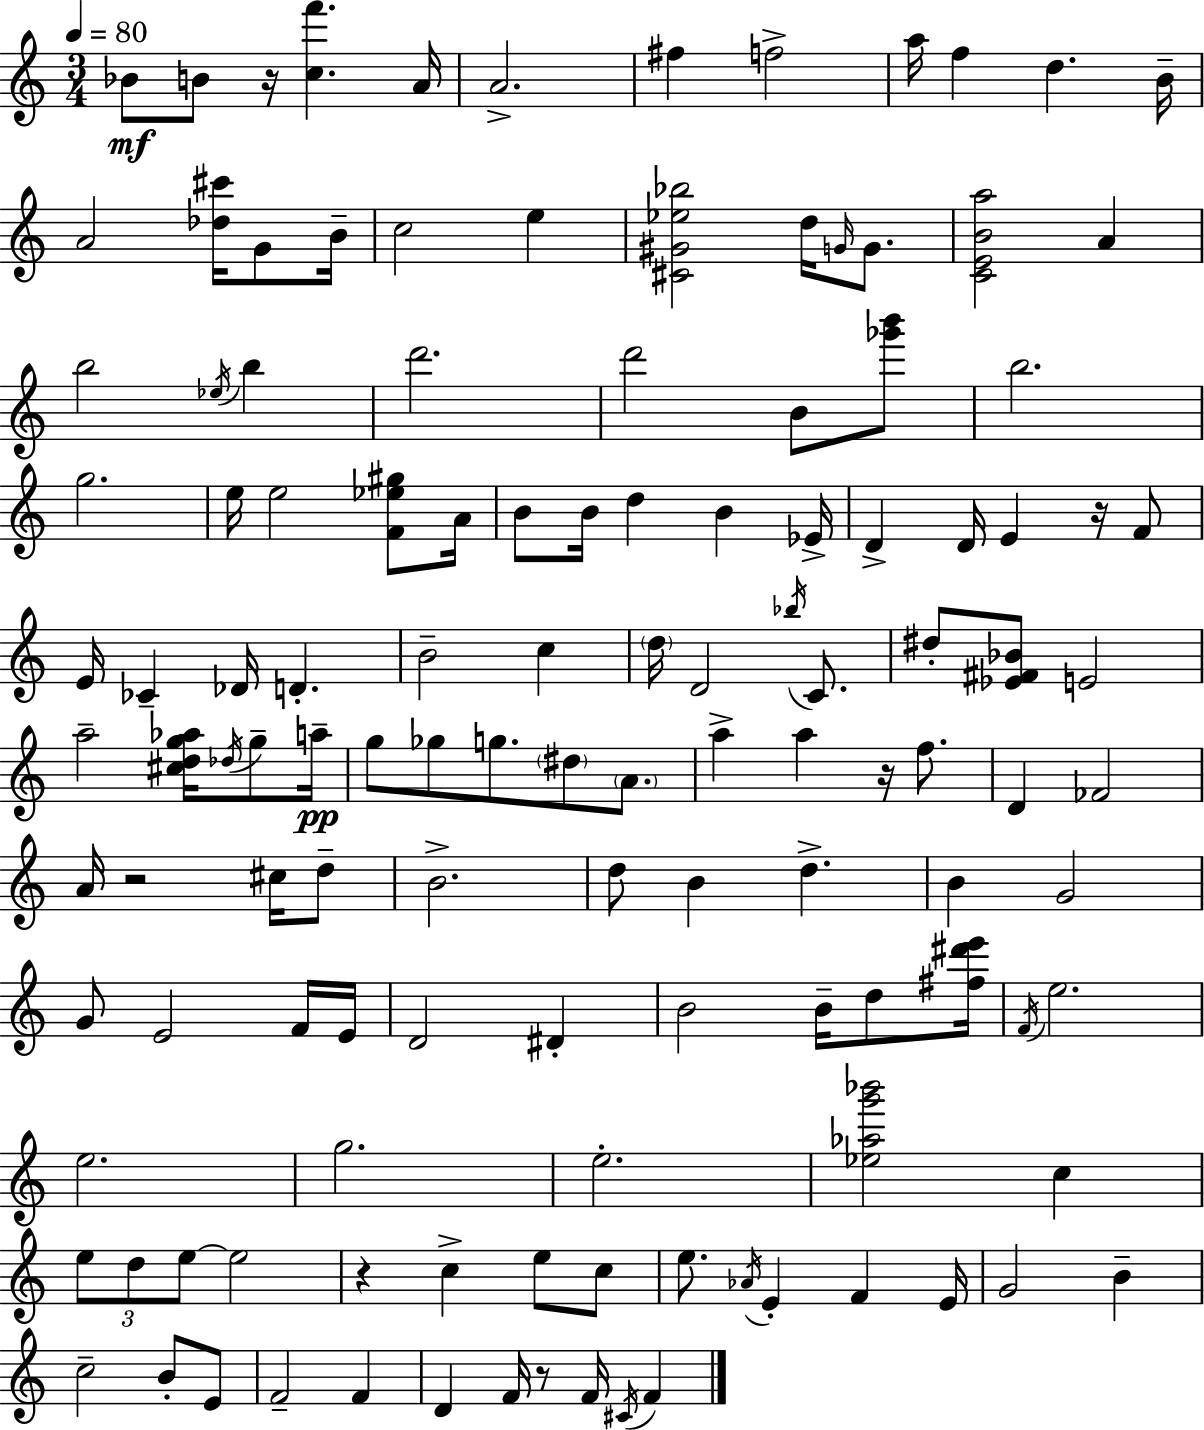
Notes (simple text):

Bb4/e B4/e R/s [C5,F6]/q. A4/s A4/h. F#5/q F5/h A5/s F5/q D5/q. B4/s A4/h [Db5,C#6]/s G4/e B4/s C5/h E5/q [C#4,G#4,Eb5,Bb5]/h D5/s {G4/s} G4/e. [C4,E4,B4,A5]/h A4/q B5/h {Eb5/s} B5/q D6/h. D6/h B4/e [Gb6,B6]/e B5/h. G5/h. E5/s E5/h [F4,Eb5,G#5]/e A4/s B4/e B4/s D5/q B4/q Eb4/s D4/q D4/s E4/q R/s F4/e E4/s Cb4/q Db4/s D4/q. B4/h C5/q D5/s D4/h {Bb5/s} C4/e. D#5/e [Eb4,F#4,Bb4]/e E4/h A5/h [C#5,D5,G5,Ab5]/s {Db5/s} G5/e A5/s G5/e Gb5/e G5/e. D#5/e A4/e. A5/q A5/q R/s F5/e. D4/q Fb4/h A4/s R/h C#5/s D5/e B4/h. D5/e B4/q D5/q. B4/q G4/h G4/e E4/h F4/s E4/s D4/h D#4/q B4/h B4/s D5/e [F#5,D#6,E6]/s {F4/s} E5/h. E5/h. G5/h. E5/h. [Eb5,Ab5,G6,Bb6]/h C5/q 3(E5/e D5/e E5/e) E5/h R/q C5/q E5/e C5/e E5/e. {Ab4/s} E4/q F4/q E4/s G4/h B4/q C5/h B4/e E4/e F4/h F4/q D4/q F4/s R/e F4/s {C#4/s} F4/q